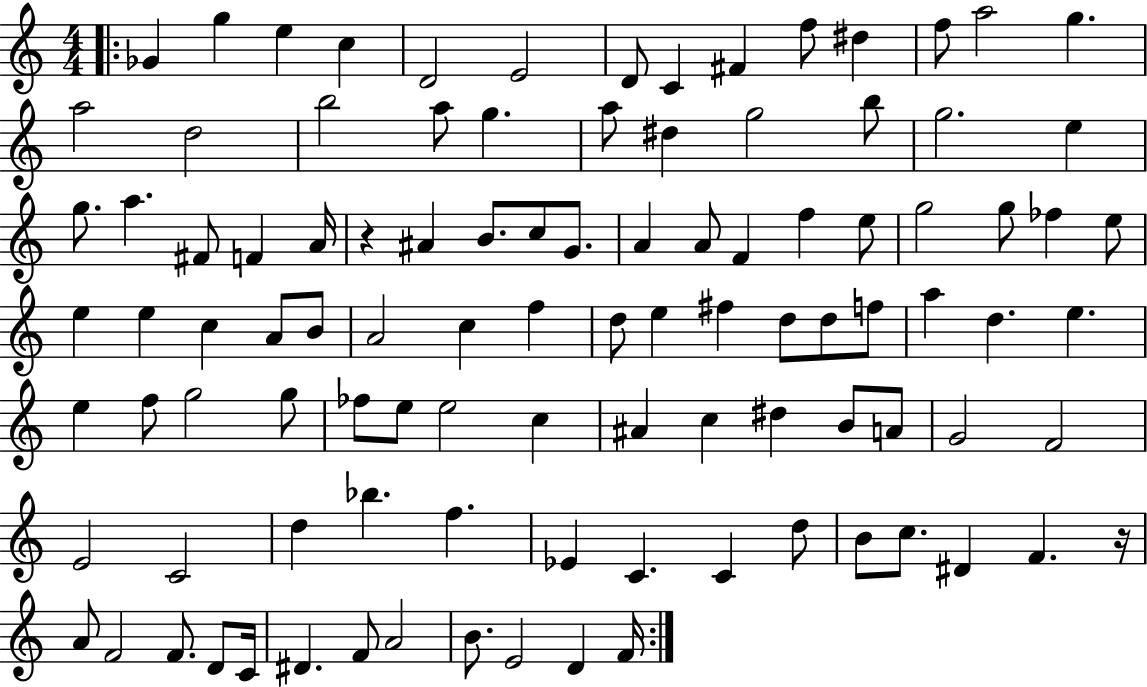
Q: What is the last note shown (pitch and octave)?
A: F4